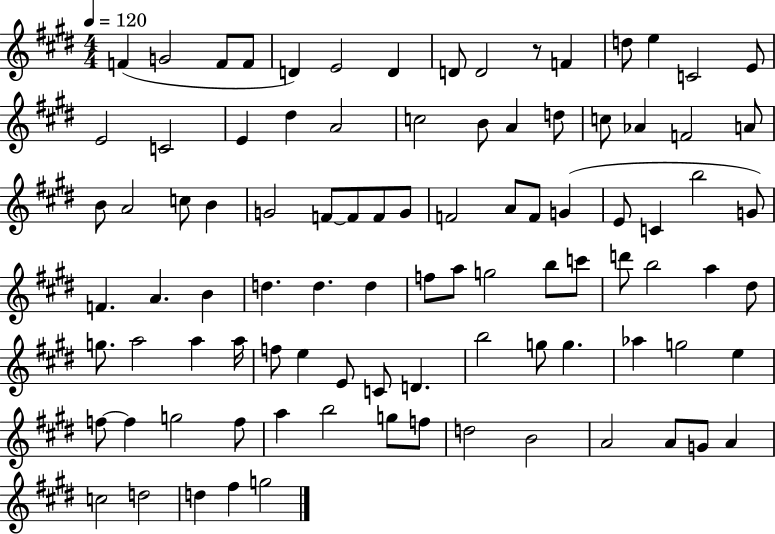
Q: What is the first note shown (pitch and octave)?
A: F4